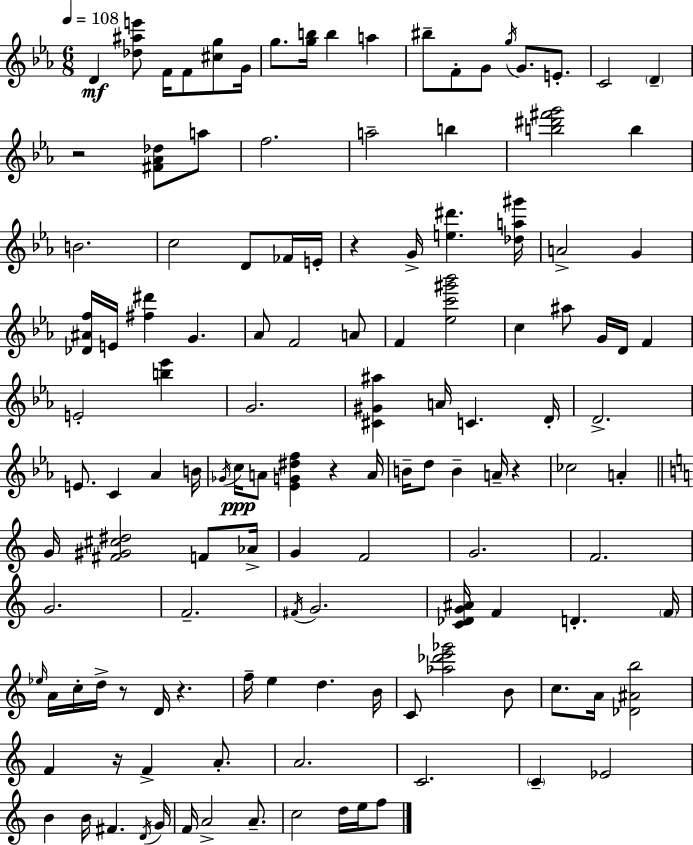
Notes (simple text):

D4/q [Db5,A#5,E6]/e F4/s F4/e [C#5,G5]/e G4/s G5/e. [G5,B5]/s B5/q A5/q B#5/e F4/e G4/e {G5/s} G4/e. E4/e. C4/h D4/q R/h [F#4,Ab4,Db5]/e A5/e F5/h. A5/h B5/q [B5,D#6,F#6,G6]/h B5/q B4/h. C5/h D4/e Fb4/s E4/s R/q G4/s [E5,D#6]/q. [Db5,A5,G#6]/s A4/h G4/q [Db4,A#4,F5]/s E4/s [F#5,D#6]/q G4/q. Ab4/e F4/h A4/e F4/q [Eb5,C6,G#6,Bb6]/h C5/q A#5/e G4/s D4/s F4/q E4/h [B5,Eb6]/q G4/h. [C#4,G#4,A#5]/q A4/s C4/q. D4/s D4/h. E4/e. C4/q Ab4/q B4/s {Gb4/s} C5/s A4/e [Eb4,G4,D#5,F5]/q R/q A4/s B4/s D5/e B4/q A4/s R/q Cb5/h A4/q G4/s [F#4,G#4,C#5,D#5]/h F4/e Ab4/s G4/q F4/h G4/h. F4/h. G4/h. F4/h. {F#4/s} G4/h. [C4,Db4,G4,A#4]/s F4/q D4/q. F4/s {Eb5/s} A4/s C5/s D5/s R/e D4/s R/q. F5/s E5/q D5/q. B4/s C4/e [Ab5,Db6,E6,Gb6]/h B4/e C5/e. A4/s [Db4,A#4,B5]/h F4/q R/s F4/q A4/e. A4/h. C4/h. C4/q Eb4/h B4/q B4/s F#4/q. {D4/s} G4/s F4/s A4/h A4/e. C5/h D5/s E5/s F5/e